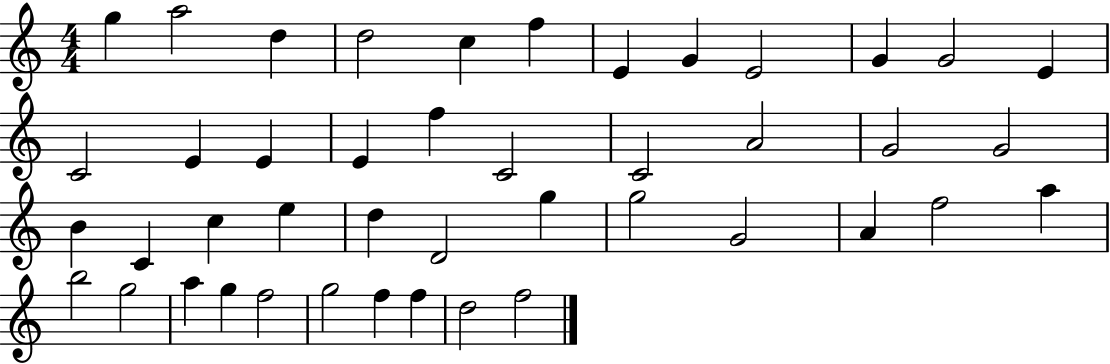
X:1
T:
M:4/4
L:1/8
K:C
g2 a4 d2 | d4 c2 f2 | E2 G2 E4 | G2 G4 E2 |
C4 E2 E2 | E2 f2 C4 | C4 A4 | G4 G4 |
B2 C2 c2 e2 | d2 D4 g2 | g4 G4 | A2 f4 a2 |
b4 g4 | a2 g2 f4 | g4 f2 f2 | d4 f4 |]